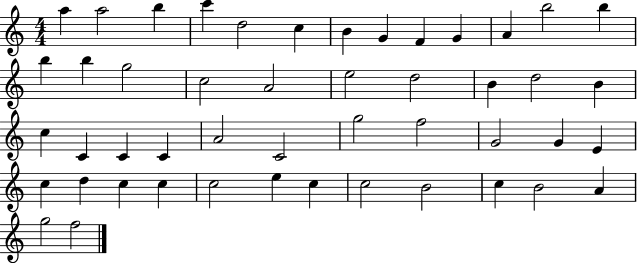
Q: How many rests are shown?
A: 0